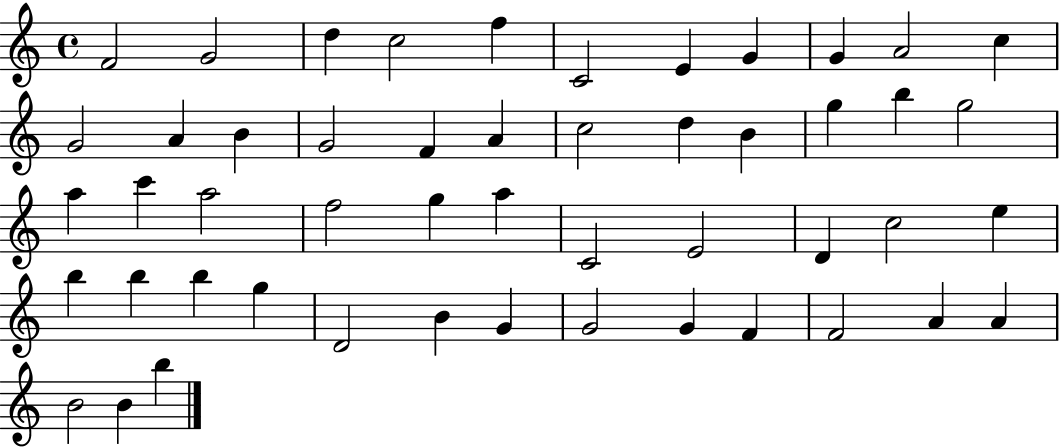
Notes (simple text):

F4/h G4/h D5/q C5/h F5/q C4/h E4/q G4/q G4/q A4/h C5/q G4/h A4/q B4/q G4/h F4/q A4/q C5/h D5/q B4/q G5/q B5/q G5/h A5/q C6/q A5/h F5/h G5/q A5/q C4/h E4/h D4/q C5/h E5/q B5/q B5/q B5/q G5/q D4/h B4/q G4/q G4/h G4/q F4/q F4/h A4/q A4/q B4/h B4/q B5/q